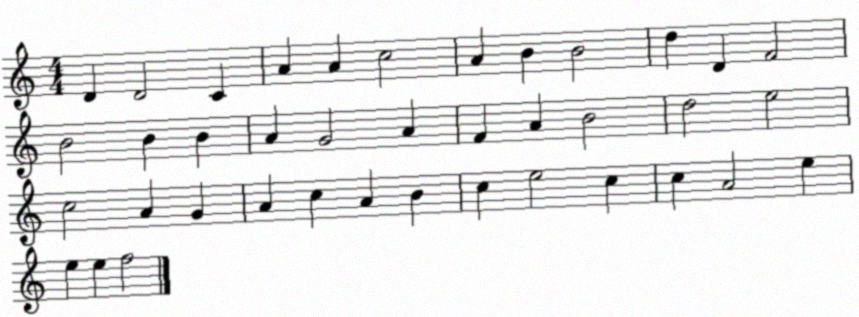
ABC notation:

X:1
T:
M:4/4
L:1/8
K:C
D2 D4 C2 | A2 A2 c4 | A2 B2 B4 | d2 D2 F4 |
B4 B2 B2 | A2 G4 A2 | F2 A2 B4 | d4 e4 |
c4 A2 G2 | A2 c2 A2 B2 | c2 e4 c2 | c2 A4 e2 |
e2 e2 f4 |]